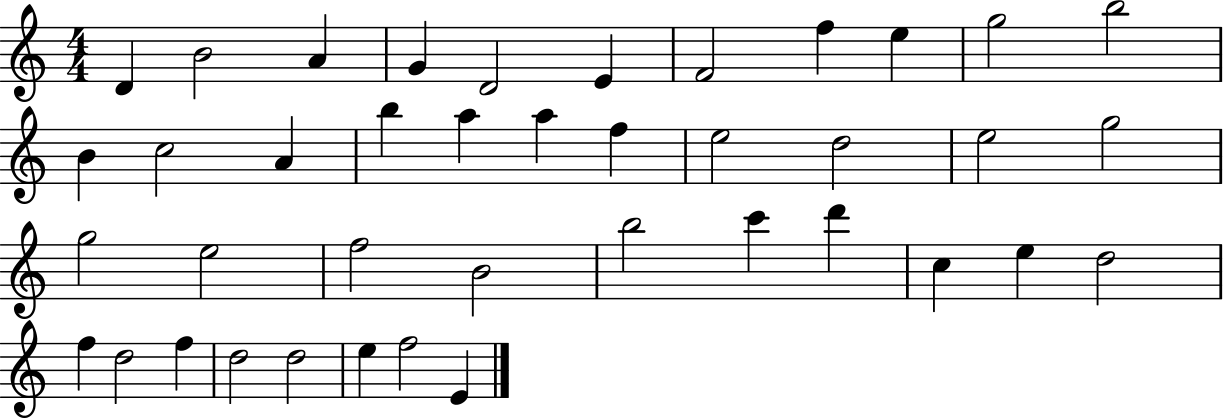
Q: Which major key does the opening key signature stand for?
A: C major